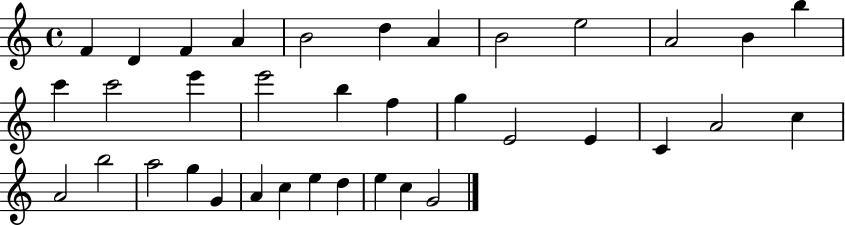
F4/q D4/q F4/q A4/q B4/h D5/q A4/q B4/h E5/h A4/h B4/q B5/q C6/q C6/h E6/q E6/h B5/q F5/q G5/q E4/h E4/q C4/q A4/h C5/q A4/h B5/h A5/h G5/q G4/q A4/q C5/q E5/q D5/q E5/q C5/q G4/h